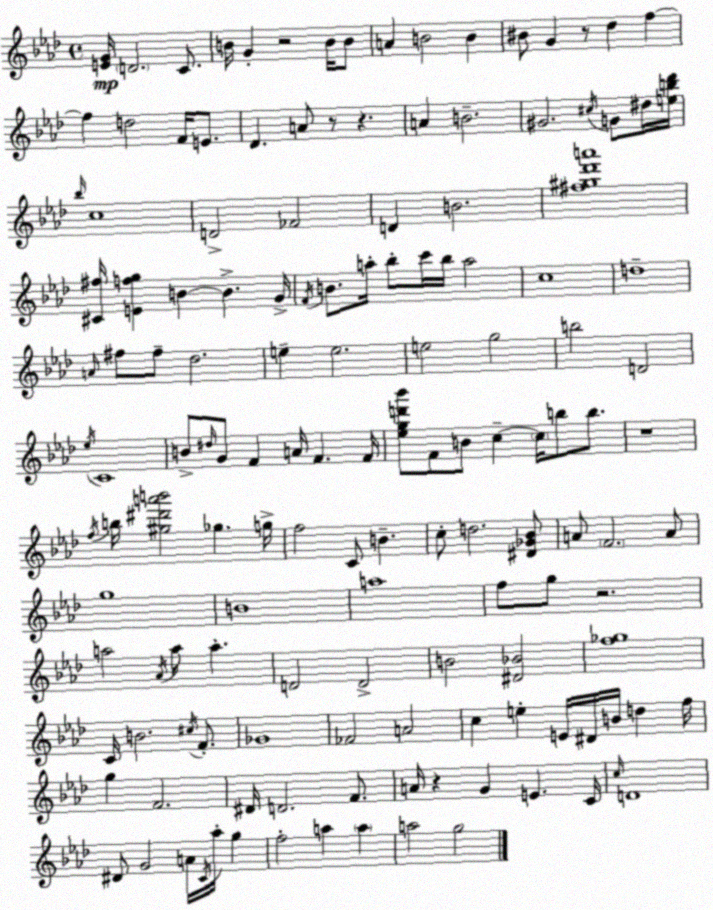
X:1
T:
M:C
L:1/8
K:Fm
!mp![=EG]/2 =D6 C3/2 | =B/2 .G2 z4 =B/2 =B | =A2 =B4 =B2 | ^B G2 z d2 f2- |
f2 =d4 F/2 =E3/2 | D3 =A z z3 | =A2 !tenuto!=B6 | ^G6 {/^c/2} =G ^d/2 [=e=b_d']/2 |
{b/2} c8 | !accent!=D4 _F4 | =D2 =B6 | [^f^gd'=a']8 |
[^C^f]/2 [=E=fg]2 =B2- !accent!=B3 !accent!G/2 | {/F/2} =B3/2 .=a/2 ._b c'/2 _b/2 =a4 | c8 | !tenuto!=d8 |
{=A/2} ^f !tenuto!^f d6 | !tenuto!=e2 =e6 | =e4 g4 | =b4 =D4 |
{/e/2} C8 | !accent!=B {^d/2} G F2 =A/2 F3 F/2 | [eg=d'b'] F =B !tenuto!c2- c/2 =b =b3/2 | z8 |
{/f/2} =b/2 [^g^d'=a'=b']4 _g3 !accent!=g/2 | f4 C !tenuto!=B3 | .c =d6 [^D_GB] | =A F6 =A |
g8 | =B8 | =a8 | f g z6 |
=a4 {/_A/2} =a .=a3 | =D4 !accent!=D4 | =B4 [^D_B]4 | [f_g]8 |
C/2 =B6 {/^c/2} .F3/2 | _G8 | _F4 =A4 | c2 .=e2 =E/2 ^D/2 =B/2 =d2 f/2 |
g2 F6 | ^D/2 =D6 F3/2 | =A/2 z2 G2 =E3 C/2 | {c/2} =D8 |
^D G4 =A/2 {/C/2} ._a/2 g2 | .f4 =a2 =a2 | =a4 g4 |]